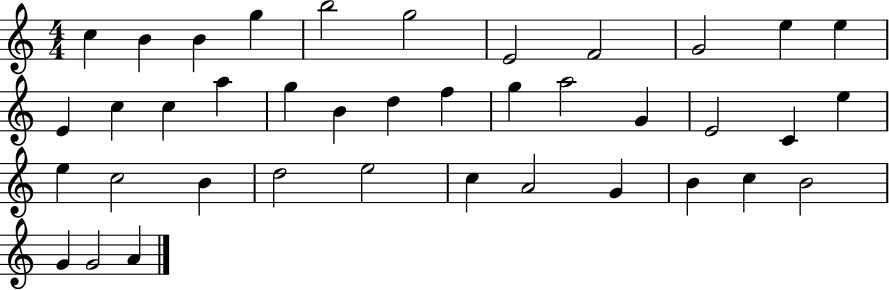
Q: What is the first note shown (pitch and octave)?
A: C5